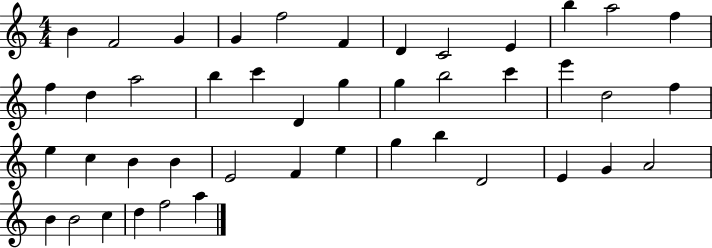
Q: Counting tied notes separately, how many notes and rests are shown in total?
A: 44